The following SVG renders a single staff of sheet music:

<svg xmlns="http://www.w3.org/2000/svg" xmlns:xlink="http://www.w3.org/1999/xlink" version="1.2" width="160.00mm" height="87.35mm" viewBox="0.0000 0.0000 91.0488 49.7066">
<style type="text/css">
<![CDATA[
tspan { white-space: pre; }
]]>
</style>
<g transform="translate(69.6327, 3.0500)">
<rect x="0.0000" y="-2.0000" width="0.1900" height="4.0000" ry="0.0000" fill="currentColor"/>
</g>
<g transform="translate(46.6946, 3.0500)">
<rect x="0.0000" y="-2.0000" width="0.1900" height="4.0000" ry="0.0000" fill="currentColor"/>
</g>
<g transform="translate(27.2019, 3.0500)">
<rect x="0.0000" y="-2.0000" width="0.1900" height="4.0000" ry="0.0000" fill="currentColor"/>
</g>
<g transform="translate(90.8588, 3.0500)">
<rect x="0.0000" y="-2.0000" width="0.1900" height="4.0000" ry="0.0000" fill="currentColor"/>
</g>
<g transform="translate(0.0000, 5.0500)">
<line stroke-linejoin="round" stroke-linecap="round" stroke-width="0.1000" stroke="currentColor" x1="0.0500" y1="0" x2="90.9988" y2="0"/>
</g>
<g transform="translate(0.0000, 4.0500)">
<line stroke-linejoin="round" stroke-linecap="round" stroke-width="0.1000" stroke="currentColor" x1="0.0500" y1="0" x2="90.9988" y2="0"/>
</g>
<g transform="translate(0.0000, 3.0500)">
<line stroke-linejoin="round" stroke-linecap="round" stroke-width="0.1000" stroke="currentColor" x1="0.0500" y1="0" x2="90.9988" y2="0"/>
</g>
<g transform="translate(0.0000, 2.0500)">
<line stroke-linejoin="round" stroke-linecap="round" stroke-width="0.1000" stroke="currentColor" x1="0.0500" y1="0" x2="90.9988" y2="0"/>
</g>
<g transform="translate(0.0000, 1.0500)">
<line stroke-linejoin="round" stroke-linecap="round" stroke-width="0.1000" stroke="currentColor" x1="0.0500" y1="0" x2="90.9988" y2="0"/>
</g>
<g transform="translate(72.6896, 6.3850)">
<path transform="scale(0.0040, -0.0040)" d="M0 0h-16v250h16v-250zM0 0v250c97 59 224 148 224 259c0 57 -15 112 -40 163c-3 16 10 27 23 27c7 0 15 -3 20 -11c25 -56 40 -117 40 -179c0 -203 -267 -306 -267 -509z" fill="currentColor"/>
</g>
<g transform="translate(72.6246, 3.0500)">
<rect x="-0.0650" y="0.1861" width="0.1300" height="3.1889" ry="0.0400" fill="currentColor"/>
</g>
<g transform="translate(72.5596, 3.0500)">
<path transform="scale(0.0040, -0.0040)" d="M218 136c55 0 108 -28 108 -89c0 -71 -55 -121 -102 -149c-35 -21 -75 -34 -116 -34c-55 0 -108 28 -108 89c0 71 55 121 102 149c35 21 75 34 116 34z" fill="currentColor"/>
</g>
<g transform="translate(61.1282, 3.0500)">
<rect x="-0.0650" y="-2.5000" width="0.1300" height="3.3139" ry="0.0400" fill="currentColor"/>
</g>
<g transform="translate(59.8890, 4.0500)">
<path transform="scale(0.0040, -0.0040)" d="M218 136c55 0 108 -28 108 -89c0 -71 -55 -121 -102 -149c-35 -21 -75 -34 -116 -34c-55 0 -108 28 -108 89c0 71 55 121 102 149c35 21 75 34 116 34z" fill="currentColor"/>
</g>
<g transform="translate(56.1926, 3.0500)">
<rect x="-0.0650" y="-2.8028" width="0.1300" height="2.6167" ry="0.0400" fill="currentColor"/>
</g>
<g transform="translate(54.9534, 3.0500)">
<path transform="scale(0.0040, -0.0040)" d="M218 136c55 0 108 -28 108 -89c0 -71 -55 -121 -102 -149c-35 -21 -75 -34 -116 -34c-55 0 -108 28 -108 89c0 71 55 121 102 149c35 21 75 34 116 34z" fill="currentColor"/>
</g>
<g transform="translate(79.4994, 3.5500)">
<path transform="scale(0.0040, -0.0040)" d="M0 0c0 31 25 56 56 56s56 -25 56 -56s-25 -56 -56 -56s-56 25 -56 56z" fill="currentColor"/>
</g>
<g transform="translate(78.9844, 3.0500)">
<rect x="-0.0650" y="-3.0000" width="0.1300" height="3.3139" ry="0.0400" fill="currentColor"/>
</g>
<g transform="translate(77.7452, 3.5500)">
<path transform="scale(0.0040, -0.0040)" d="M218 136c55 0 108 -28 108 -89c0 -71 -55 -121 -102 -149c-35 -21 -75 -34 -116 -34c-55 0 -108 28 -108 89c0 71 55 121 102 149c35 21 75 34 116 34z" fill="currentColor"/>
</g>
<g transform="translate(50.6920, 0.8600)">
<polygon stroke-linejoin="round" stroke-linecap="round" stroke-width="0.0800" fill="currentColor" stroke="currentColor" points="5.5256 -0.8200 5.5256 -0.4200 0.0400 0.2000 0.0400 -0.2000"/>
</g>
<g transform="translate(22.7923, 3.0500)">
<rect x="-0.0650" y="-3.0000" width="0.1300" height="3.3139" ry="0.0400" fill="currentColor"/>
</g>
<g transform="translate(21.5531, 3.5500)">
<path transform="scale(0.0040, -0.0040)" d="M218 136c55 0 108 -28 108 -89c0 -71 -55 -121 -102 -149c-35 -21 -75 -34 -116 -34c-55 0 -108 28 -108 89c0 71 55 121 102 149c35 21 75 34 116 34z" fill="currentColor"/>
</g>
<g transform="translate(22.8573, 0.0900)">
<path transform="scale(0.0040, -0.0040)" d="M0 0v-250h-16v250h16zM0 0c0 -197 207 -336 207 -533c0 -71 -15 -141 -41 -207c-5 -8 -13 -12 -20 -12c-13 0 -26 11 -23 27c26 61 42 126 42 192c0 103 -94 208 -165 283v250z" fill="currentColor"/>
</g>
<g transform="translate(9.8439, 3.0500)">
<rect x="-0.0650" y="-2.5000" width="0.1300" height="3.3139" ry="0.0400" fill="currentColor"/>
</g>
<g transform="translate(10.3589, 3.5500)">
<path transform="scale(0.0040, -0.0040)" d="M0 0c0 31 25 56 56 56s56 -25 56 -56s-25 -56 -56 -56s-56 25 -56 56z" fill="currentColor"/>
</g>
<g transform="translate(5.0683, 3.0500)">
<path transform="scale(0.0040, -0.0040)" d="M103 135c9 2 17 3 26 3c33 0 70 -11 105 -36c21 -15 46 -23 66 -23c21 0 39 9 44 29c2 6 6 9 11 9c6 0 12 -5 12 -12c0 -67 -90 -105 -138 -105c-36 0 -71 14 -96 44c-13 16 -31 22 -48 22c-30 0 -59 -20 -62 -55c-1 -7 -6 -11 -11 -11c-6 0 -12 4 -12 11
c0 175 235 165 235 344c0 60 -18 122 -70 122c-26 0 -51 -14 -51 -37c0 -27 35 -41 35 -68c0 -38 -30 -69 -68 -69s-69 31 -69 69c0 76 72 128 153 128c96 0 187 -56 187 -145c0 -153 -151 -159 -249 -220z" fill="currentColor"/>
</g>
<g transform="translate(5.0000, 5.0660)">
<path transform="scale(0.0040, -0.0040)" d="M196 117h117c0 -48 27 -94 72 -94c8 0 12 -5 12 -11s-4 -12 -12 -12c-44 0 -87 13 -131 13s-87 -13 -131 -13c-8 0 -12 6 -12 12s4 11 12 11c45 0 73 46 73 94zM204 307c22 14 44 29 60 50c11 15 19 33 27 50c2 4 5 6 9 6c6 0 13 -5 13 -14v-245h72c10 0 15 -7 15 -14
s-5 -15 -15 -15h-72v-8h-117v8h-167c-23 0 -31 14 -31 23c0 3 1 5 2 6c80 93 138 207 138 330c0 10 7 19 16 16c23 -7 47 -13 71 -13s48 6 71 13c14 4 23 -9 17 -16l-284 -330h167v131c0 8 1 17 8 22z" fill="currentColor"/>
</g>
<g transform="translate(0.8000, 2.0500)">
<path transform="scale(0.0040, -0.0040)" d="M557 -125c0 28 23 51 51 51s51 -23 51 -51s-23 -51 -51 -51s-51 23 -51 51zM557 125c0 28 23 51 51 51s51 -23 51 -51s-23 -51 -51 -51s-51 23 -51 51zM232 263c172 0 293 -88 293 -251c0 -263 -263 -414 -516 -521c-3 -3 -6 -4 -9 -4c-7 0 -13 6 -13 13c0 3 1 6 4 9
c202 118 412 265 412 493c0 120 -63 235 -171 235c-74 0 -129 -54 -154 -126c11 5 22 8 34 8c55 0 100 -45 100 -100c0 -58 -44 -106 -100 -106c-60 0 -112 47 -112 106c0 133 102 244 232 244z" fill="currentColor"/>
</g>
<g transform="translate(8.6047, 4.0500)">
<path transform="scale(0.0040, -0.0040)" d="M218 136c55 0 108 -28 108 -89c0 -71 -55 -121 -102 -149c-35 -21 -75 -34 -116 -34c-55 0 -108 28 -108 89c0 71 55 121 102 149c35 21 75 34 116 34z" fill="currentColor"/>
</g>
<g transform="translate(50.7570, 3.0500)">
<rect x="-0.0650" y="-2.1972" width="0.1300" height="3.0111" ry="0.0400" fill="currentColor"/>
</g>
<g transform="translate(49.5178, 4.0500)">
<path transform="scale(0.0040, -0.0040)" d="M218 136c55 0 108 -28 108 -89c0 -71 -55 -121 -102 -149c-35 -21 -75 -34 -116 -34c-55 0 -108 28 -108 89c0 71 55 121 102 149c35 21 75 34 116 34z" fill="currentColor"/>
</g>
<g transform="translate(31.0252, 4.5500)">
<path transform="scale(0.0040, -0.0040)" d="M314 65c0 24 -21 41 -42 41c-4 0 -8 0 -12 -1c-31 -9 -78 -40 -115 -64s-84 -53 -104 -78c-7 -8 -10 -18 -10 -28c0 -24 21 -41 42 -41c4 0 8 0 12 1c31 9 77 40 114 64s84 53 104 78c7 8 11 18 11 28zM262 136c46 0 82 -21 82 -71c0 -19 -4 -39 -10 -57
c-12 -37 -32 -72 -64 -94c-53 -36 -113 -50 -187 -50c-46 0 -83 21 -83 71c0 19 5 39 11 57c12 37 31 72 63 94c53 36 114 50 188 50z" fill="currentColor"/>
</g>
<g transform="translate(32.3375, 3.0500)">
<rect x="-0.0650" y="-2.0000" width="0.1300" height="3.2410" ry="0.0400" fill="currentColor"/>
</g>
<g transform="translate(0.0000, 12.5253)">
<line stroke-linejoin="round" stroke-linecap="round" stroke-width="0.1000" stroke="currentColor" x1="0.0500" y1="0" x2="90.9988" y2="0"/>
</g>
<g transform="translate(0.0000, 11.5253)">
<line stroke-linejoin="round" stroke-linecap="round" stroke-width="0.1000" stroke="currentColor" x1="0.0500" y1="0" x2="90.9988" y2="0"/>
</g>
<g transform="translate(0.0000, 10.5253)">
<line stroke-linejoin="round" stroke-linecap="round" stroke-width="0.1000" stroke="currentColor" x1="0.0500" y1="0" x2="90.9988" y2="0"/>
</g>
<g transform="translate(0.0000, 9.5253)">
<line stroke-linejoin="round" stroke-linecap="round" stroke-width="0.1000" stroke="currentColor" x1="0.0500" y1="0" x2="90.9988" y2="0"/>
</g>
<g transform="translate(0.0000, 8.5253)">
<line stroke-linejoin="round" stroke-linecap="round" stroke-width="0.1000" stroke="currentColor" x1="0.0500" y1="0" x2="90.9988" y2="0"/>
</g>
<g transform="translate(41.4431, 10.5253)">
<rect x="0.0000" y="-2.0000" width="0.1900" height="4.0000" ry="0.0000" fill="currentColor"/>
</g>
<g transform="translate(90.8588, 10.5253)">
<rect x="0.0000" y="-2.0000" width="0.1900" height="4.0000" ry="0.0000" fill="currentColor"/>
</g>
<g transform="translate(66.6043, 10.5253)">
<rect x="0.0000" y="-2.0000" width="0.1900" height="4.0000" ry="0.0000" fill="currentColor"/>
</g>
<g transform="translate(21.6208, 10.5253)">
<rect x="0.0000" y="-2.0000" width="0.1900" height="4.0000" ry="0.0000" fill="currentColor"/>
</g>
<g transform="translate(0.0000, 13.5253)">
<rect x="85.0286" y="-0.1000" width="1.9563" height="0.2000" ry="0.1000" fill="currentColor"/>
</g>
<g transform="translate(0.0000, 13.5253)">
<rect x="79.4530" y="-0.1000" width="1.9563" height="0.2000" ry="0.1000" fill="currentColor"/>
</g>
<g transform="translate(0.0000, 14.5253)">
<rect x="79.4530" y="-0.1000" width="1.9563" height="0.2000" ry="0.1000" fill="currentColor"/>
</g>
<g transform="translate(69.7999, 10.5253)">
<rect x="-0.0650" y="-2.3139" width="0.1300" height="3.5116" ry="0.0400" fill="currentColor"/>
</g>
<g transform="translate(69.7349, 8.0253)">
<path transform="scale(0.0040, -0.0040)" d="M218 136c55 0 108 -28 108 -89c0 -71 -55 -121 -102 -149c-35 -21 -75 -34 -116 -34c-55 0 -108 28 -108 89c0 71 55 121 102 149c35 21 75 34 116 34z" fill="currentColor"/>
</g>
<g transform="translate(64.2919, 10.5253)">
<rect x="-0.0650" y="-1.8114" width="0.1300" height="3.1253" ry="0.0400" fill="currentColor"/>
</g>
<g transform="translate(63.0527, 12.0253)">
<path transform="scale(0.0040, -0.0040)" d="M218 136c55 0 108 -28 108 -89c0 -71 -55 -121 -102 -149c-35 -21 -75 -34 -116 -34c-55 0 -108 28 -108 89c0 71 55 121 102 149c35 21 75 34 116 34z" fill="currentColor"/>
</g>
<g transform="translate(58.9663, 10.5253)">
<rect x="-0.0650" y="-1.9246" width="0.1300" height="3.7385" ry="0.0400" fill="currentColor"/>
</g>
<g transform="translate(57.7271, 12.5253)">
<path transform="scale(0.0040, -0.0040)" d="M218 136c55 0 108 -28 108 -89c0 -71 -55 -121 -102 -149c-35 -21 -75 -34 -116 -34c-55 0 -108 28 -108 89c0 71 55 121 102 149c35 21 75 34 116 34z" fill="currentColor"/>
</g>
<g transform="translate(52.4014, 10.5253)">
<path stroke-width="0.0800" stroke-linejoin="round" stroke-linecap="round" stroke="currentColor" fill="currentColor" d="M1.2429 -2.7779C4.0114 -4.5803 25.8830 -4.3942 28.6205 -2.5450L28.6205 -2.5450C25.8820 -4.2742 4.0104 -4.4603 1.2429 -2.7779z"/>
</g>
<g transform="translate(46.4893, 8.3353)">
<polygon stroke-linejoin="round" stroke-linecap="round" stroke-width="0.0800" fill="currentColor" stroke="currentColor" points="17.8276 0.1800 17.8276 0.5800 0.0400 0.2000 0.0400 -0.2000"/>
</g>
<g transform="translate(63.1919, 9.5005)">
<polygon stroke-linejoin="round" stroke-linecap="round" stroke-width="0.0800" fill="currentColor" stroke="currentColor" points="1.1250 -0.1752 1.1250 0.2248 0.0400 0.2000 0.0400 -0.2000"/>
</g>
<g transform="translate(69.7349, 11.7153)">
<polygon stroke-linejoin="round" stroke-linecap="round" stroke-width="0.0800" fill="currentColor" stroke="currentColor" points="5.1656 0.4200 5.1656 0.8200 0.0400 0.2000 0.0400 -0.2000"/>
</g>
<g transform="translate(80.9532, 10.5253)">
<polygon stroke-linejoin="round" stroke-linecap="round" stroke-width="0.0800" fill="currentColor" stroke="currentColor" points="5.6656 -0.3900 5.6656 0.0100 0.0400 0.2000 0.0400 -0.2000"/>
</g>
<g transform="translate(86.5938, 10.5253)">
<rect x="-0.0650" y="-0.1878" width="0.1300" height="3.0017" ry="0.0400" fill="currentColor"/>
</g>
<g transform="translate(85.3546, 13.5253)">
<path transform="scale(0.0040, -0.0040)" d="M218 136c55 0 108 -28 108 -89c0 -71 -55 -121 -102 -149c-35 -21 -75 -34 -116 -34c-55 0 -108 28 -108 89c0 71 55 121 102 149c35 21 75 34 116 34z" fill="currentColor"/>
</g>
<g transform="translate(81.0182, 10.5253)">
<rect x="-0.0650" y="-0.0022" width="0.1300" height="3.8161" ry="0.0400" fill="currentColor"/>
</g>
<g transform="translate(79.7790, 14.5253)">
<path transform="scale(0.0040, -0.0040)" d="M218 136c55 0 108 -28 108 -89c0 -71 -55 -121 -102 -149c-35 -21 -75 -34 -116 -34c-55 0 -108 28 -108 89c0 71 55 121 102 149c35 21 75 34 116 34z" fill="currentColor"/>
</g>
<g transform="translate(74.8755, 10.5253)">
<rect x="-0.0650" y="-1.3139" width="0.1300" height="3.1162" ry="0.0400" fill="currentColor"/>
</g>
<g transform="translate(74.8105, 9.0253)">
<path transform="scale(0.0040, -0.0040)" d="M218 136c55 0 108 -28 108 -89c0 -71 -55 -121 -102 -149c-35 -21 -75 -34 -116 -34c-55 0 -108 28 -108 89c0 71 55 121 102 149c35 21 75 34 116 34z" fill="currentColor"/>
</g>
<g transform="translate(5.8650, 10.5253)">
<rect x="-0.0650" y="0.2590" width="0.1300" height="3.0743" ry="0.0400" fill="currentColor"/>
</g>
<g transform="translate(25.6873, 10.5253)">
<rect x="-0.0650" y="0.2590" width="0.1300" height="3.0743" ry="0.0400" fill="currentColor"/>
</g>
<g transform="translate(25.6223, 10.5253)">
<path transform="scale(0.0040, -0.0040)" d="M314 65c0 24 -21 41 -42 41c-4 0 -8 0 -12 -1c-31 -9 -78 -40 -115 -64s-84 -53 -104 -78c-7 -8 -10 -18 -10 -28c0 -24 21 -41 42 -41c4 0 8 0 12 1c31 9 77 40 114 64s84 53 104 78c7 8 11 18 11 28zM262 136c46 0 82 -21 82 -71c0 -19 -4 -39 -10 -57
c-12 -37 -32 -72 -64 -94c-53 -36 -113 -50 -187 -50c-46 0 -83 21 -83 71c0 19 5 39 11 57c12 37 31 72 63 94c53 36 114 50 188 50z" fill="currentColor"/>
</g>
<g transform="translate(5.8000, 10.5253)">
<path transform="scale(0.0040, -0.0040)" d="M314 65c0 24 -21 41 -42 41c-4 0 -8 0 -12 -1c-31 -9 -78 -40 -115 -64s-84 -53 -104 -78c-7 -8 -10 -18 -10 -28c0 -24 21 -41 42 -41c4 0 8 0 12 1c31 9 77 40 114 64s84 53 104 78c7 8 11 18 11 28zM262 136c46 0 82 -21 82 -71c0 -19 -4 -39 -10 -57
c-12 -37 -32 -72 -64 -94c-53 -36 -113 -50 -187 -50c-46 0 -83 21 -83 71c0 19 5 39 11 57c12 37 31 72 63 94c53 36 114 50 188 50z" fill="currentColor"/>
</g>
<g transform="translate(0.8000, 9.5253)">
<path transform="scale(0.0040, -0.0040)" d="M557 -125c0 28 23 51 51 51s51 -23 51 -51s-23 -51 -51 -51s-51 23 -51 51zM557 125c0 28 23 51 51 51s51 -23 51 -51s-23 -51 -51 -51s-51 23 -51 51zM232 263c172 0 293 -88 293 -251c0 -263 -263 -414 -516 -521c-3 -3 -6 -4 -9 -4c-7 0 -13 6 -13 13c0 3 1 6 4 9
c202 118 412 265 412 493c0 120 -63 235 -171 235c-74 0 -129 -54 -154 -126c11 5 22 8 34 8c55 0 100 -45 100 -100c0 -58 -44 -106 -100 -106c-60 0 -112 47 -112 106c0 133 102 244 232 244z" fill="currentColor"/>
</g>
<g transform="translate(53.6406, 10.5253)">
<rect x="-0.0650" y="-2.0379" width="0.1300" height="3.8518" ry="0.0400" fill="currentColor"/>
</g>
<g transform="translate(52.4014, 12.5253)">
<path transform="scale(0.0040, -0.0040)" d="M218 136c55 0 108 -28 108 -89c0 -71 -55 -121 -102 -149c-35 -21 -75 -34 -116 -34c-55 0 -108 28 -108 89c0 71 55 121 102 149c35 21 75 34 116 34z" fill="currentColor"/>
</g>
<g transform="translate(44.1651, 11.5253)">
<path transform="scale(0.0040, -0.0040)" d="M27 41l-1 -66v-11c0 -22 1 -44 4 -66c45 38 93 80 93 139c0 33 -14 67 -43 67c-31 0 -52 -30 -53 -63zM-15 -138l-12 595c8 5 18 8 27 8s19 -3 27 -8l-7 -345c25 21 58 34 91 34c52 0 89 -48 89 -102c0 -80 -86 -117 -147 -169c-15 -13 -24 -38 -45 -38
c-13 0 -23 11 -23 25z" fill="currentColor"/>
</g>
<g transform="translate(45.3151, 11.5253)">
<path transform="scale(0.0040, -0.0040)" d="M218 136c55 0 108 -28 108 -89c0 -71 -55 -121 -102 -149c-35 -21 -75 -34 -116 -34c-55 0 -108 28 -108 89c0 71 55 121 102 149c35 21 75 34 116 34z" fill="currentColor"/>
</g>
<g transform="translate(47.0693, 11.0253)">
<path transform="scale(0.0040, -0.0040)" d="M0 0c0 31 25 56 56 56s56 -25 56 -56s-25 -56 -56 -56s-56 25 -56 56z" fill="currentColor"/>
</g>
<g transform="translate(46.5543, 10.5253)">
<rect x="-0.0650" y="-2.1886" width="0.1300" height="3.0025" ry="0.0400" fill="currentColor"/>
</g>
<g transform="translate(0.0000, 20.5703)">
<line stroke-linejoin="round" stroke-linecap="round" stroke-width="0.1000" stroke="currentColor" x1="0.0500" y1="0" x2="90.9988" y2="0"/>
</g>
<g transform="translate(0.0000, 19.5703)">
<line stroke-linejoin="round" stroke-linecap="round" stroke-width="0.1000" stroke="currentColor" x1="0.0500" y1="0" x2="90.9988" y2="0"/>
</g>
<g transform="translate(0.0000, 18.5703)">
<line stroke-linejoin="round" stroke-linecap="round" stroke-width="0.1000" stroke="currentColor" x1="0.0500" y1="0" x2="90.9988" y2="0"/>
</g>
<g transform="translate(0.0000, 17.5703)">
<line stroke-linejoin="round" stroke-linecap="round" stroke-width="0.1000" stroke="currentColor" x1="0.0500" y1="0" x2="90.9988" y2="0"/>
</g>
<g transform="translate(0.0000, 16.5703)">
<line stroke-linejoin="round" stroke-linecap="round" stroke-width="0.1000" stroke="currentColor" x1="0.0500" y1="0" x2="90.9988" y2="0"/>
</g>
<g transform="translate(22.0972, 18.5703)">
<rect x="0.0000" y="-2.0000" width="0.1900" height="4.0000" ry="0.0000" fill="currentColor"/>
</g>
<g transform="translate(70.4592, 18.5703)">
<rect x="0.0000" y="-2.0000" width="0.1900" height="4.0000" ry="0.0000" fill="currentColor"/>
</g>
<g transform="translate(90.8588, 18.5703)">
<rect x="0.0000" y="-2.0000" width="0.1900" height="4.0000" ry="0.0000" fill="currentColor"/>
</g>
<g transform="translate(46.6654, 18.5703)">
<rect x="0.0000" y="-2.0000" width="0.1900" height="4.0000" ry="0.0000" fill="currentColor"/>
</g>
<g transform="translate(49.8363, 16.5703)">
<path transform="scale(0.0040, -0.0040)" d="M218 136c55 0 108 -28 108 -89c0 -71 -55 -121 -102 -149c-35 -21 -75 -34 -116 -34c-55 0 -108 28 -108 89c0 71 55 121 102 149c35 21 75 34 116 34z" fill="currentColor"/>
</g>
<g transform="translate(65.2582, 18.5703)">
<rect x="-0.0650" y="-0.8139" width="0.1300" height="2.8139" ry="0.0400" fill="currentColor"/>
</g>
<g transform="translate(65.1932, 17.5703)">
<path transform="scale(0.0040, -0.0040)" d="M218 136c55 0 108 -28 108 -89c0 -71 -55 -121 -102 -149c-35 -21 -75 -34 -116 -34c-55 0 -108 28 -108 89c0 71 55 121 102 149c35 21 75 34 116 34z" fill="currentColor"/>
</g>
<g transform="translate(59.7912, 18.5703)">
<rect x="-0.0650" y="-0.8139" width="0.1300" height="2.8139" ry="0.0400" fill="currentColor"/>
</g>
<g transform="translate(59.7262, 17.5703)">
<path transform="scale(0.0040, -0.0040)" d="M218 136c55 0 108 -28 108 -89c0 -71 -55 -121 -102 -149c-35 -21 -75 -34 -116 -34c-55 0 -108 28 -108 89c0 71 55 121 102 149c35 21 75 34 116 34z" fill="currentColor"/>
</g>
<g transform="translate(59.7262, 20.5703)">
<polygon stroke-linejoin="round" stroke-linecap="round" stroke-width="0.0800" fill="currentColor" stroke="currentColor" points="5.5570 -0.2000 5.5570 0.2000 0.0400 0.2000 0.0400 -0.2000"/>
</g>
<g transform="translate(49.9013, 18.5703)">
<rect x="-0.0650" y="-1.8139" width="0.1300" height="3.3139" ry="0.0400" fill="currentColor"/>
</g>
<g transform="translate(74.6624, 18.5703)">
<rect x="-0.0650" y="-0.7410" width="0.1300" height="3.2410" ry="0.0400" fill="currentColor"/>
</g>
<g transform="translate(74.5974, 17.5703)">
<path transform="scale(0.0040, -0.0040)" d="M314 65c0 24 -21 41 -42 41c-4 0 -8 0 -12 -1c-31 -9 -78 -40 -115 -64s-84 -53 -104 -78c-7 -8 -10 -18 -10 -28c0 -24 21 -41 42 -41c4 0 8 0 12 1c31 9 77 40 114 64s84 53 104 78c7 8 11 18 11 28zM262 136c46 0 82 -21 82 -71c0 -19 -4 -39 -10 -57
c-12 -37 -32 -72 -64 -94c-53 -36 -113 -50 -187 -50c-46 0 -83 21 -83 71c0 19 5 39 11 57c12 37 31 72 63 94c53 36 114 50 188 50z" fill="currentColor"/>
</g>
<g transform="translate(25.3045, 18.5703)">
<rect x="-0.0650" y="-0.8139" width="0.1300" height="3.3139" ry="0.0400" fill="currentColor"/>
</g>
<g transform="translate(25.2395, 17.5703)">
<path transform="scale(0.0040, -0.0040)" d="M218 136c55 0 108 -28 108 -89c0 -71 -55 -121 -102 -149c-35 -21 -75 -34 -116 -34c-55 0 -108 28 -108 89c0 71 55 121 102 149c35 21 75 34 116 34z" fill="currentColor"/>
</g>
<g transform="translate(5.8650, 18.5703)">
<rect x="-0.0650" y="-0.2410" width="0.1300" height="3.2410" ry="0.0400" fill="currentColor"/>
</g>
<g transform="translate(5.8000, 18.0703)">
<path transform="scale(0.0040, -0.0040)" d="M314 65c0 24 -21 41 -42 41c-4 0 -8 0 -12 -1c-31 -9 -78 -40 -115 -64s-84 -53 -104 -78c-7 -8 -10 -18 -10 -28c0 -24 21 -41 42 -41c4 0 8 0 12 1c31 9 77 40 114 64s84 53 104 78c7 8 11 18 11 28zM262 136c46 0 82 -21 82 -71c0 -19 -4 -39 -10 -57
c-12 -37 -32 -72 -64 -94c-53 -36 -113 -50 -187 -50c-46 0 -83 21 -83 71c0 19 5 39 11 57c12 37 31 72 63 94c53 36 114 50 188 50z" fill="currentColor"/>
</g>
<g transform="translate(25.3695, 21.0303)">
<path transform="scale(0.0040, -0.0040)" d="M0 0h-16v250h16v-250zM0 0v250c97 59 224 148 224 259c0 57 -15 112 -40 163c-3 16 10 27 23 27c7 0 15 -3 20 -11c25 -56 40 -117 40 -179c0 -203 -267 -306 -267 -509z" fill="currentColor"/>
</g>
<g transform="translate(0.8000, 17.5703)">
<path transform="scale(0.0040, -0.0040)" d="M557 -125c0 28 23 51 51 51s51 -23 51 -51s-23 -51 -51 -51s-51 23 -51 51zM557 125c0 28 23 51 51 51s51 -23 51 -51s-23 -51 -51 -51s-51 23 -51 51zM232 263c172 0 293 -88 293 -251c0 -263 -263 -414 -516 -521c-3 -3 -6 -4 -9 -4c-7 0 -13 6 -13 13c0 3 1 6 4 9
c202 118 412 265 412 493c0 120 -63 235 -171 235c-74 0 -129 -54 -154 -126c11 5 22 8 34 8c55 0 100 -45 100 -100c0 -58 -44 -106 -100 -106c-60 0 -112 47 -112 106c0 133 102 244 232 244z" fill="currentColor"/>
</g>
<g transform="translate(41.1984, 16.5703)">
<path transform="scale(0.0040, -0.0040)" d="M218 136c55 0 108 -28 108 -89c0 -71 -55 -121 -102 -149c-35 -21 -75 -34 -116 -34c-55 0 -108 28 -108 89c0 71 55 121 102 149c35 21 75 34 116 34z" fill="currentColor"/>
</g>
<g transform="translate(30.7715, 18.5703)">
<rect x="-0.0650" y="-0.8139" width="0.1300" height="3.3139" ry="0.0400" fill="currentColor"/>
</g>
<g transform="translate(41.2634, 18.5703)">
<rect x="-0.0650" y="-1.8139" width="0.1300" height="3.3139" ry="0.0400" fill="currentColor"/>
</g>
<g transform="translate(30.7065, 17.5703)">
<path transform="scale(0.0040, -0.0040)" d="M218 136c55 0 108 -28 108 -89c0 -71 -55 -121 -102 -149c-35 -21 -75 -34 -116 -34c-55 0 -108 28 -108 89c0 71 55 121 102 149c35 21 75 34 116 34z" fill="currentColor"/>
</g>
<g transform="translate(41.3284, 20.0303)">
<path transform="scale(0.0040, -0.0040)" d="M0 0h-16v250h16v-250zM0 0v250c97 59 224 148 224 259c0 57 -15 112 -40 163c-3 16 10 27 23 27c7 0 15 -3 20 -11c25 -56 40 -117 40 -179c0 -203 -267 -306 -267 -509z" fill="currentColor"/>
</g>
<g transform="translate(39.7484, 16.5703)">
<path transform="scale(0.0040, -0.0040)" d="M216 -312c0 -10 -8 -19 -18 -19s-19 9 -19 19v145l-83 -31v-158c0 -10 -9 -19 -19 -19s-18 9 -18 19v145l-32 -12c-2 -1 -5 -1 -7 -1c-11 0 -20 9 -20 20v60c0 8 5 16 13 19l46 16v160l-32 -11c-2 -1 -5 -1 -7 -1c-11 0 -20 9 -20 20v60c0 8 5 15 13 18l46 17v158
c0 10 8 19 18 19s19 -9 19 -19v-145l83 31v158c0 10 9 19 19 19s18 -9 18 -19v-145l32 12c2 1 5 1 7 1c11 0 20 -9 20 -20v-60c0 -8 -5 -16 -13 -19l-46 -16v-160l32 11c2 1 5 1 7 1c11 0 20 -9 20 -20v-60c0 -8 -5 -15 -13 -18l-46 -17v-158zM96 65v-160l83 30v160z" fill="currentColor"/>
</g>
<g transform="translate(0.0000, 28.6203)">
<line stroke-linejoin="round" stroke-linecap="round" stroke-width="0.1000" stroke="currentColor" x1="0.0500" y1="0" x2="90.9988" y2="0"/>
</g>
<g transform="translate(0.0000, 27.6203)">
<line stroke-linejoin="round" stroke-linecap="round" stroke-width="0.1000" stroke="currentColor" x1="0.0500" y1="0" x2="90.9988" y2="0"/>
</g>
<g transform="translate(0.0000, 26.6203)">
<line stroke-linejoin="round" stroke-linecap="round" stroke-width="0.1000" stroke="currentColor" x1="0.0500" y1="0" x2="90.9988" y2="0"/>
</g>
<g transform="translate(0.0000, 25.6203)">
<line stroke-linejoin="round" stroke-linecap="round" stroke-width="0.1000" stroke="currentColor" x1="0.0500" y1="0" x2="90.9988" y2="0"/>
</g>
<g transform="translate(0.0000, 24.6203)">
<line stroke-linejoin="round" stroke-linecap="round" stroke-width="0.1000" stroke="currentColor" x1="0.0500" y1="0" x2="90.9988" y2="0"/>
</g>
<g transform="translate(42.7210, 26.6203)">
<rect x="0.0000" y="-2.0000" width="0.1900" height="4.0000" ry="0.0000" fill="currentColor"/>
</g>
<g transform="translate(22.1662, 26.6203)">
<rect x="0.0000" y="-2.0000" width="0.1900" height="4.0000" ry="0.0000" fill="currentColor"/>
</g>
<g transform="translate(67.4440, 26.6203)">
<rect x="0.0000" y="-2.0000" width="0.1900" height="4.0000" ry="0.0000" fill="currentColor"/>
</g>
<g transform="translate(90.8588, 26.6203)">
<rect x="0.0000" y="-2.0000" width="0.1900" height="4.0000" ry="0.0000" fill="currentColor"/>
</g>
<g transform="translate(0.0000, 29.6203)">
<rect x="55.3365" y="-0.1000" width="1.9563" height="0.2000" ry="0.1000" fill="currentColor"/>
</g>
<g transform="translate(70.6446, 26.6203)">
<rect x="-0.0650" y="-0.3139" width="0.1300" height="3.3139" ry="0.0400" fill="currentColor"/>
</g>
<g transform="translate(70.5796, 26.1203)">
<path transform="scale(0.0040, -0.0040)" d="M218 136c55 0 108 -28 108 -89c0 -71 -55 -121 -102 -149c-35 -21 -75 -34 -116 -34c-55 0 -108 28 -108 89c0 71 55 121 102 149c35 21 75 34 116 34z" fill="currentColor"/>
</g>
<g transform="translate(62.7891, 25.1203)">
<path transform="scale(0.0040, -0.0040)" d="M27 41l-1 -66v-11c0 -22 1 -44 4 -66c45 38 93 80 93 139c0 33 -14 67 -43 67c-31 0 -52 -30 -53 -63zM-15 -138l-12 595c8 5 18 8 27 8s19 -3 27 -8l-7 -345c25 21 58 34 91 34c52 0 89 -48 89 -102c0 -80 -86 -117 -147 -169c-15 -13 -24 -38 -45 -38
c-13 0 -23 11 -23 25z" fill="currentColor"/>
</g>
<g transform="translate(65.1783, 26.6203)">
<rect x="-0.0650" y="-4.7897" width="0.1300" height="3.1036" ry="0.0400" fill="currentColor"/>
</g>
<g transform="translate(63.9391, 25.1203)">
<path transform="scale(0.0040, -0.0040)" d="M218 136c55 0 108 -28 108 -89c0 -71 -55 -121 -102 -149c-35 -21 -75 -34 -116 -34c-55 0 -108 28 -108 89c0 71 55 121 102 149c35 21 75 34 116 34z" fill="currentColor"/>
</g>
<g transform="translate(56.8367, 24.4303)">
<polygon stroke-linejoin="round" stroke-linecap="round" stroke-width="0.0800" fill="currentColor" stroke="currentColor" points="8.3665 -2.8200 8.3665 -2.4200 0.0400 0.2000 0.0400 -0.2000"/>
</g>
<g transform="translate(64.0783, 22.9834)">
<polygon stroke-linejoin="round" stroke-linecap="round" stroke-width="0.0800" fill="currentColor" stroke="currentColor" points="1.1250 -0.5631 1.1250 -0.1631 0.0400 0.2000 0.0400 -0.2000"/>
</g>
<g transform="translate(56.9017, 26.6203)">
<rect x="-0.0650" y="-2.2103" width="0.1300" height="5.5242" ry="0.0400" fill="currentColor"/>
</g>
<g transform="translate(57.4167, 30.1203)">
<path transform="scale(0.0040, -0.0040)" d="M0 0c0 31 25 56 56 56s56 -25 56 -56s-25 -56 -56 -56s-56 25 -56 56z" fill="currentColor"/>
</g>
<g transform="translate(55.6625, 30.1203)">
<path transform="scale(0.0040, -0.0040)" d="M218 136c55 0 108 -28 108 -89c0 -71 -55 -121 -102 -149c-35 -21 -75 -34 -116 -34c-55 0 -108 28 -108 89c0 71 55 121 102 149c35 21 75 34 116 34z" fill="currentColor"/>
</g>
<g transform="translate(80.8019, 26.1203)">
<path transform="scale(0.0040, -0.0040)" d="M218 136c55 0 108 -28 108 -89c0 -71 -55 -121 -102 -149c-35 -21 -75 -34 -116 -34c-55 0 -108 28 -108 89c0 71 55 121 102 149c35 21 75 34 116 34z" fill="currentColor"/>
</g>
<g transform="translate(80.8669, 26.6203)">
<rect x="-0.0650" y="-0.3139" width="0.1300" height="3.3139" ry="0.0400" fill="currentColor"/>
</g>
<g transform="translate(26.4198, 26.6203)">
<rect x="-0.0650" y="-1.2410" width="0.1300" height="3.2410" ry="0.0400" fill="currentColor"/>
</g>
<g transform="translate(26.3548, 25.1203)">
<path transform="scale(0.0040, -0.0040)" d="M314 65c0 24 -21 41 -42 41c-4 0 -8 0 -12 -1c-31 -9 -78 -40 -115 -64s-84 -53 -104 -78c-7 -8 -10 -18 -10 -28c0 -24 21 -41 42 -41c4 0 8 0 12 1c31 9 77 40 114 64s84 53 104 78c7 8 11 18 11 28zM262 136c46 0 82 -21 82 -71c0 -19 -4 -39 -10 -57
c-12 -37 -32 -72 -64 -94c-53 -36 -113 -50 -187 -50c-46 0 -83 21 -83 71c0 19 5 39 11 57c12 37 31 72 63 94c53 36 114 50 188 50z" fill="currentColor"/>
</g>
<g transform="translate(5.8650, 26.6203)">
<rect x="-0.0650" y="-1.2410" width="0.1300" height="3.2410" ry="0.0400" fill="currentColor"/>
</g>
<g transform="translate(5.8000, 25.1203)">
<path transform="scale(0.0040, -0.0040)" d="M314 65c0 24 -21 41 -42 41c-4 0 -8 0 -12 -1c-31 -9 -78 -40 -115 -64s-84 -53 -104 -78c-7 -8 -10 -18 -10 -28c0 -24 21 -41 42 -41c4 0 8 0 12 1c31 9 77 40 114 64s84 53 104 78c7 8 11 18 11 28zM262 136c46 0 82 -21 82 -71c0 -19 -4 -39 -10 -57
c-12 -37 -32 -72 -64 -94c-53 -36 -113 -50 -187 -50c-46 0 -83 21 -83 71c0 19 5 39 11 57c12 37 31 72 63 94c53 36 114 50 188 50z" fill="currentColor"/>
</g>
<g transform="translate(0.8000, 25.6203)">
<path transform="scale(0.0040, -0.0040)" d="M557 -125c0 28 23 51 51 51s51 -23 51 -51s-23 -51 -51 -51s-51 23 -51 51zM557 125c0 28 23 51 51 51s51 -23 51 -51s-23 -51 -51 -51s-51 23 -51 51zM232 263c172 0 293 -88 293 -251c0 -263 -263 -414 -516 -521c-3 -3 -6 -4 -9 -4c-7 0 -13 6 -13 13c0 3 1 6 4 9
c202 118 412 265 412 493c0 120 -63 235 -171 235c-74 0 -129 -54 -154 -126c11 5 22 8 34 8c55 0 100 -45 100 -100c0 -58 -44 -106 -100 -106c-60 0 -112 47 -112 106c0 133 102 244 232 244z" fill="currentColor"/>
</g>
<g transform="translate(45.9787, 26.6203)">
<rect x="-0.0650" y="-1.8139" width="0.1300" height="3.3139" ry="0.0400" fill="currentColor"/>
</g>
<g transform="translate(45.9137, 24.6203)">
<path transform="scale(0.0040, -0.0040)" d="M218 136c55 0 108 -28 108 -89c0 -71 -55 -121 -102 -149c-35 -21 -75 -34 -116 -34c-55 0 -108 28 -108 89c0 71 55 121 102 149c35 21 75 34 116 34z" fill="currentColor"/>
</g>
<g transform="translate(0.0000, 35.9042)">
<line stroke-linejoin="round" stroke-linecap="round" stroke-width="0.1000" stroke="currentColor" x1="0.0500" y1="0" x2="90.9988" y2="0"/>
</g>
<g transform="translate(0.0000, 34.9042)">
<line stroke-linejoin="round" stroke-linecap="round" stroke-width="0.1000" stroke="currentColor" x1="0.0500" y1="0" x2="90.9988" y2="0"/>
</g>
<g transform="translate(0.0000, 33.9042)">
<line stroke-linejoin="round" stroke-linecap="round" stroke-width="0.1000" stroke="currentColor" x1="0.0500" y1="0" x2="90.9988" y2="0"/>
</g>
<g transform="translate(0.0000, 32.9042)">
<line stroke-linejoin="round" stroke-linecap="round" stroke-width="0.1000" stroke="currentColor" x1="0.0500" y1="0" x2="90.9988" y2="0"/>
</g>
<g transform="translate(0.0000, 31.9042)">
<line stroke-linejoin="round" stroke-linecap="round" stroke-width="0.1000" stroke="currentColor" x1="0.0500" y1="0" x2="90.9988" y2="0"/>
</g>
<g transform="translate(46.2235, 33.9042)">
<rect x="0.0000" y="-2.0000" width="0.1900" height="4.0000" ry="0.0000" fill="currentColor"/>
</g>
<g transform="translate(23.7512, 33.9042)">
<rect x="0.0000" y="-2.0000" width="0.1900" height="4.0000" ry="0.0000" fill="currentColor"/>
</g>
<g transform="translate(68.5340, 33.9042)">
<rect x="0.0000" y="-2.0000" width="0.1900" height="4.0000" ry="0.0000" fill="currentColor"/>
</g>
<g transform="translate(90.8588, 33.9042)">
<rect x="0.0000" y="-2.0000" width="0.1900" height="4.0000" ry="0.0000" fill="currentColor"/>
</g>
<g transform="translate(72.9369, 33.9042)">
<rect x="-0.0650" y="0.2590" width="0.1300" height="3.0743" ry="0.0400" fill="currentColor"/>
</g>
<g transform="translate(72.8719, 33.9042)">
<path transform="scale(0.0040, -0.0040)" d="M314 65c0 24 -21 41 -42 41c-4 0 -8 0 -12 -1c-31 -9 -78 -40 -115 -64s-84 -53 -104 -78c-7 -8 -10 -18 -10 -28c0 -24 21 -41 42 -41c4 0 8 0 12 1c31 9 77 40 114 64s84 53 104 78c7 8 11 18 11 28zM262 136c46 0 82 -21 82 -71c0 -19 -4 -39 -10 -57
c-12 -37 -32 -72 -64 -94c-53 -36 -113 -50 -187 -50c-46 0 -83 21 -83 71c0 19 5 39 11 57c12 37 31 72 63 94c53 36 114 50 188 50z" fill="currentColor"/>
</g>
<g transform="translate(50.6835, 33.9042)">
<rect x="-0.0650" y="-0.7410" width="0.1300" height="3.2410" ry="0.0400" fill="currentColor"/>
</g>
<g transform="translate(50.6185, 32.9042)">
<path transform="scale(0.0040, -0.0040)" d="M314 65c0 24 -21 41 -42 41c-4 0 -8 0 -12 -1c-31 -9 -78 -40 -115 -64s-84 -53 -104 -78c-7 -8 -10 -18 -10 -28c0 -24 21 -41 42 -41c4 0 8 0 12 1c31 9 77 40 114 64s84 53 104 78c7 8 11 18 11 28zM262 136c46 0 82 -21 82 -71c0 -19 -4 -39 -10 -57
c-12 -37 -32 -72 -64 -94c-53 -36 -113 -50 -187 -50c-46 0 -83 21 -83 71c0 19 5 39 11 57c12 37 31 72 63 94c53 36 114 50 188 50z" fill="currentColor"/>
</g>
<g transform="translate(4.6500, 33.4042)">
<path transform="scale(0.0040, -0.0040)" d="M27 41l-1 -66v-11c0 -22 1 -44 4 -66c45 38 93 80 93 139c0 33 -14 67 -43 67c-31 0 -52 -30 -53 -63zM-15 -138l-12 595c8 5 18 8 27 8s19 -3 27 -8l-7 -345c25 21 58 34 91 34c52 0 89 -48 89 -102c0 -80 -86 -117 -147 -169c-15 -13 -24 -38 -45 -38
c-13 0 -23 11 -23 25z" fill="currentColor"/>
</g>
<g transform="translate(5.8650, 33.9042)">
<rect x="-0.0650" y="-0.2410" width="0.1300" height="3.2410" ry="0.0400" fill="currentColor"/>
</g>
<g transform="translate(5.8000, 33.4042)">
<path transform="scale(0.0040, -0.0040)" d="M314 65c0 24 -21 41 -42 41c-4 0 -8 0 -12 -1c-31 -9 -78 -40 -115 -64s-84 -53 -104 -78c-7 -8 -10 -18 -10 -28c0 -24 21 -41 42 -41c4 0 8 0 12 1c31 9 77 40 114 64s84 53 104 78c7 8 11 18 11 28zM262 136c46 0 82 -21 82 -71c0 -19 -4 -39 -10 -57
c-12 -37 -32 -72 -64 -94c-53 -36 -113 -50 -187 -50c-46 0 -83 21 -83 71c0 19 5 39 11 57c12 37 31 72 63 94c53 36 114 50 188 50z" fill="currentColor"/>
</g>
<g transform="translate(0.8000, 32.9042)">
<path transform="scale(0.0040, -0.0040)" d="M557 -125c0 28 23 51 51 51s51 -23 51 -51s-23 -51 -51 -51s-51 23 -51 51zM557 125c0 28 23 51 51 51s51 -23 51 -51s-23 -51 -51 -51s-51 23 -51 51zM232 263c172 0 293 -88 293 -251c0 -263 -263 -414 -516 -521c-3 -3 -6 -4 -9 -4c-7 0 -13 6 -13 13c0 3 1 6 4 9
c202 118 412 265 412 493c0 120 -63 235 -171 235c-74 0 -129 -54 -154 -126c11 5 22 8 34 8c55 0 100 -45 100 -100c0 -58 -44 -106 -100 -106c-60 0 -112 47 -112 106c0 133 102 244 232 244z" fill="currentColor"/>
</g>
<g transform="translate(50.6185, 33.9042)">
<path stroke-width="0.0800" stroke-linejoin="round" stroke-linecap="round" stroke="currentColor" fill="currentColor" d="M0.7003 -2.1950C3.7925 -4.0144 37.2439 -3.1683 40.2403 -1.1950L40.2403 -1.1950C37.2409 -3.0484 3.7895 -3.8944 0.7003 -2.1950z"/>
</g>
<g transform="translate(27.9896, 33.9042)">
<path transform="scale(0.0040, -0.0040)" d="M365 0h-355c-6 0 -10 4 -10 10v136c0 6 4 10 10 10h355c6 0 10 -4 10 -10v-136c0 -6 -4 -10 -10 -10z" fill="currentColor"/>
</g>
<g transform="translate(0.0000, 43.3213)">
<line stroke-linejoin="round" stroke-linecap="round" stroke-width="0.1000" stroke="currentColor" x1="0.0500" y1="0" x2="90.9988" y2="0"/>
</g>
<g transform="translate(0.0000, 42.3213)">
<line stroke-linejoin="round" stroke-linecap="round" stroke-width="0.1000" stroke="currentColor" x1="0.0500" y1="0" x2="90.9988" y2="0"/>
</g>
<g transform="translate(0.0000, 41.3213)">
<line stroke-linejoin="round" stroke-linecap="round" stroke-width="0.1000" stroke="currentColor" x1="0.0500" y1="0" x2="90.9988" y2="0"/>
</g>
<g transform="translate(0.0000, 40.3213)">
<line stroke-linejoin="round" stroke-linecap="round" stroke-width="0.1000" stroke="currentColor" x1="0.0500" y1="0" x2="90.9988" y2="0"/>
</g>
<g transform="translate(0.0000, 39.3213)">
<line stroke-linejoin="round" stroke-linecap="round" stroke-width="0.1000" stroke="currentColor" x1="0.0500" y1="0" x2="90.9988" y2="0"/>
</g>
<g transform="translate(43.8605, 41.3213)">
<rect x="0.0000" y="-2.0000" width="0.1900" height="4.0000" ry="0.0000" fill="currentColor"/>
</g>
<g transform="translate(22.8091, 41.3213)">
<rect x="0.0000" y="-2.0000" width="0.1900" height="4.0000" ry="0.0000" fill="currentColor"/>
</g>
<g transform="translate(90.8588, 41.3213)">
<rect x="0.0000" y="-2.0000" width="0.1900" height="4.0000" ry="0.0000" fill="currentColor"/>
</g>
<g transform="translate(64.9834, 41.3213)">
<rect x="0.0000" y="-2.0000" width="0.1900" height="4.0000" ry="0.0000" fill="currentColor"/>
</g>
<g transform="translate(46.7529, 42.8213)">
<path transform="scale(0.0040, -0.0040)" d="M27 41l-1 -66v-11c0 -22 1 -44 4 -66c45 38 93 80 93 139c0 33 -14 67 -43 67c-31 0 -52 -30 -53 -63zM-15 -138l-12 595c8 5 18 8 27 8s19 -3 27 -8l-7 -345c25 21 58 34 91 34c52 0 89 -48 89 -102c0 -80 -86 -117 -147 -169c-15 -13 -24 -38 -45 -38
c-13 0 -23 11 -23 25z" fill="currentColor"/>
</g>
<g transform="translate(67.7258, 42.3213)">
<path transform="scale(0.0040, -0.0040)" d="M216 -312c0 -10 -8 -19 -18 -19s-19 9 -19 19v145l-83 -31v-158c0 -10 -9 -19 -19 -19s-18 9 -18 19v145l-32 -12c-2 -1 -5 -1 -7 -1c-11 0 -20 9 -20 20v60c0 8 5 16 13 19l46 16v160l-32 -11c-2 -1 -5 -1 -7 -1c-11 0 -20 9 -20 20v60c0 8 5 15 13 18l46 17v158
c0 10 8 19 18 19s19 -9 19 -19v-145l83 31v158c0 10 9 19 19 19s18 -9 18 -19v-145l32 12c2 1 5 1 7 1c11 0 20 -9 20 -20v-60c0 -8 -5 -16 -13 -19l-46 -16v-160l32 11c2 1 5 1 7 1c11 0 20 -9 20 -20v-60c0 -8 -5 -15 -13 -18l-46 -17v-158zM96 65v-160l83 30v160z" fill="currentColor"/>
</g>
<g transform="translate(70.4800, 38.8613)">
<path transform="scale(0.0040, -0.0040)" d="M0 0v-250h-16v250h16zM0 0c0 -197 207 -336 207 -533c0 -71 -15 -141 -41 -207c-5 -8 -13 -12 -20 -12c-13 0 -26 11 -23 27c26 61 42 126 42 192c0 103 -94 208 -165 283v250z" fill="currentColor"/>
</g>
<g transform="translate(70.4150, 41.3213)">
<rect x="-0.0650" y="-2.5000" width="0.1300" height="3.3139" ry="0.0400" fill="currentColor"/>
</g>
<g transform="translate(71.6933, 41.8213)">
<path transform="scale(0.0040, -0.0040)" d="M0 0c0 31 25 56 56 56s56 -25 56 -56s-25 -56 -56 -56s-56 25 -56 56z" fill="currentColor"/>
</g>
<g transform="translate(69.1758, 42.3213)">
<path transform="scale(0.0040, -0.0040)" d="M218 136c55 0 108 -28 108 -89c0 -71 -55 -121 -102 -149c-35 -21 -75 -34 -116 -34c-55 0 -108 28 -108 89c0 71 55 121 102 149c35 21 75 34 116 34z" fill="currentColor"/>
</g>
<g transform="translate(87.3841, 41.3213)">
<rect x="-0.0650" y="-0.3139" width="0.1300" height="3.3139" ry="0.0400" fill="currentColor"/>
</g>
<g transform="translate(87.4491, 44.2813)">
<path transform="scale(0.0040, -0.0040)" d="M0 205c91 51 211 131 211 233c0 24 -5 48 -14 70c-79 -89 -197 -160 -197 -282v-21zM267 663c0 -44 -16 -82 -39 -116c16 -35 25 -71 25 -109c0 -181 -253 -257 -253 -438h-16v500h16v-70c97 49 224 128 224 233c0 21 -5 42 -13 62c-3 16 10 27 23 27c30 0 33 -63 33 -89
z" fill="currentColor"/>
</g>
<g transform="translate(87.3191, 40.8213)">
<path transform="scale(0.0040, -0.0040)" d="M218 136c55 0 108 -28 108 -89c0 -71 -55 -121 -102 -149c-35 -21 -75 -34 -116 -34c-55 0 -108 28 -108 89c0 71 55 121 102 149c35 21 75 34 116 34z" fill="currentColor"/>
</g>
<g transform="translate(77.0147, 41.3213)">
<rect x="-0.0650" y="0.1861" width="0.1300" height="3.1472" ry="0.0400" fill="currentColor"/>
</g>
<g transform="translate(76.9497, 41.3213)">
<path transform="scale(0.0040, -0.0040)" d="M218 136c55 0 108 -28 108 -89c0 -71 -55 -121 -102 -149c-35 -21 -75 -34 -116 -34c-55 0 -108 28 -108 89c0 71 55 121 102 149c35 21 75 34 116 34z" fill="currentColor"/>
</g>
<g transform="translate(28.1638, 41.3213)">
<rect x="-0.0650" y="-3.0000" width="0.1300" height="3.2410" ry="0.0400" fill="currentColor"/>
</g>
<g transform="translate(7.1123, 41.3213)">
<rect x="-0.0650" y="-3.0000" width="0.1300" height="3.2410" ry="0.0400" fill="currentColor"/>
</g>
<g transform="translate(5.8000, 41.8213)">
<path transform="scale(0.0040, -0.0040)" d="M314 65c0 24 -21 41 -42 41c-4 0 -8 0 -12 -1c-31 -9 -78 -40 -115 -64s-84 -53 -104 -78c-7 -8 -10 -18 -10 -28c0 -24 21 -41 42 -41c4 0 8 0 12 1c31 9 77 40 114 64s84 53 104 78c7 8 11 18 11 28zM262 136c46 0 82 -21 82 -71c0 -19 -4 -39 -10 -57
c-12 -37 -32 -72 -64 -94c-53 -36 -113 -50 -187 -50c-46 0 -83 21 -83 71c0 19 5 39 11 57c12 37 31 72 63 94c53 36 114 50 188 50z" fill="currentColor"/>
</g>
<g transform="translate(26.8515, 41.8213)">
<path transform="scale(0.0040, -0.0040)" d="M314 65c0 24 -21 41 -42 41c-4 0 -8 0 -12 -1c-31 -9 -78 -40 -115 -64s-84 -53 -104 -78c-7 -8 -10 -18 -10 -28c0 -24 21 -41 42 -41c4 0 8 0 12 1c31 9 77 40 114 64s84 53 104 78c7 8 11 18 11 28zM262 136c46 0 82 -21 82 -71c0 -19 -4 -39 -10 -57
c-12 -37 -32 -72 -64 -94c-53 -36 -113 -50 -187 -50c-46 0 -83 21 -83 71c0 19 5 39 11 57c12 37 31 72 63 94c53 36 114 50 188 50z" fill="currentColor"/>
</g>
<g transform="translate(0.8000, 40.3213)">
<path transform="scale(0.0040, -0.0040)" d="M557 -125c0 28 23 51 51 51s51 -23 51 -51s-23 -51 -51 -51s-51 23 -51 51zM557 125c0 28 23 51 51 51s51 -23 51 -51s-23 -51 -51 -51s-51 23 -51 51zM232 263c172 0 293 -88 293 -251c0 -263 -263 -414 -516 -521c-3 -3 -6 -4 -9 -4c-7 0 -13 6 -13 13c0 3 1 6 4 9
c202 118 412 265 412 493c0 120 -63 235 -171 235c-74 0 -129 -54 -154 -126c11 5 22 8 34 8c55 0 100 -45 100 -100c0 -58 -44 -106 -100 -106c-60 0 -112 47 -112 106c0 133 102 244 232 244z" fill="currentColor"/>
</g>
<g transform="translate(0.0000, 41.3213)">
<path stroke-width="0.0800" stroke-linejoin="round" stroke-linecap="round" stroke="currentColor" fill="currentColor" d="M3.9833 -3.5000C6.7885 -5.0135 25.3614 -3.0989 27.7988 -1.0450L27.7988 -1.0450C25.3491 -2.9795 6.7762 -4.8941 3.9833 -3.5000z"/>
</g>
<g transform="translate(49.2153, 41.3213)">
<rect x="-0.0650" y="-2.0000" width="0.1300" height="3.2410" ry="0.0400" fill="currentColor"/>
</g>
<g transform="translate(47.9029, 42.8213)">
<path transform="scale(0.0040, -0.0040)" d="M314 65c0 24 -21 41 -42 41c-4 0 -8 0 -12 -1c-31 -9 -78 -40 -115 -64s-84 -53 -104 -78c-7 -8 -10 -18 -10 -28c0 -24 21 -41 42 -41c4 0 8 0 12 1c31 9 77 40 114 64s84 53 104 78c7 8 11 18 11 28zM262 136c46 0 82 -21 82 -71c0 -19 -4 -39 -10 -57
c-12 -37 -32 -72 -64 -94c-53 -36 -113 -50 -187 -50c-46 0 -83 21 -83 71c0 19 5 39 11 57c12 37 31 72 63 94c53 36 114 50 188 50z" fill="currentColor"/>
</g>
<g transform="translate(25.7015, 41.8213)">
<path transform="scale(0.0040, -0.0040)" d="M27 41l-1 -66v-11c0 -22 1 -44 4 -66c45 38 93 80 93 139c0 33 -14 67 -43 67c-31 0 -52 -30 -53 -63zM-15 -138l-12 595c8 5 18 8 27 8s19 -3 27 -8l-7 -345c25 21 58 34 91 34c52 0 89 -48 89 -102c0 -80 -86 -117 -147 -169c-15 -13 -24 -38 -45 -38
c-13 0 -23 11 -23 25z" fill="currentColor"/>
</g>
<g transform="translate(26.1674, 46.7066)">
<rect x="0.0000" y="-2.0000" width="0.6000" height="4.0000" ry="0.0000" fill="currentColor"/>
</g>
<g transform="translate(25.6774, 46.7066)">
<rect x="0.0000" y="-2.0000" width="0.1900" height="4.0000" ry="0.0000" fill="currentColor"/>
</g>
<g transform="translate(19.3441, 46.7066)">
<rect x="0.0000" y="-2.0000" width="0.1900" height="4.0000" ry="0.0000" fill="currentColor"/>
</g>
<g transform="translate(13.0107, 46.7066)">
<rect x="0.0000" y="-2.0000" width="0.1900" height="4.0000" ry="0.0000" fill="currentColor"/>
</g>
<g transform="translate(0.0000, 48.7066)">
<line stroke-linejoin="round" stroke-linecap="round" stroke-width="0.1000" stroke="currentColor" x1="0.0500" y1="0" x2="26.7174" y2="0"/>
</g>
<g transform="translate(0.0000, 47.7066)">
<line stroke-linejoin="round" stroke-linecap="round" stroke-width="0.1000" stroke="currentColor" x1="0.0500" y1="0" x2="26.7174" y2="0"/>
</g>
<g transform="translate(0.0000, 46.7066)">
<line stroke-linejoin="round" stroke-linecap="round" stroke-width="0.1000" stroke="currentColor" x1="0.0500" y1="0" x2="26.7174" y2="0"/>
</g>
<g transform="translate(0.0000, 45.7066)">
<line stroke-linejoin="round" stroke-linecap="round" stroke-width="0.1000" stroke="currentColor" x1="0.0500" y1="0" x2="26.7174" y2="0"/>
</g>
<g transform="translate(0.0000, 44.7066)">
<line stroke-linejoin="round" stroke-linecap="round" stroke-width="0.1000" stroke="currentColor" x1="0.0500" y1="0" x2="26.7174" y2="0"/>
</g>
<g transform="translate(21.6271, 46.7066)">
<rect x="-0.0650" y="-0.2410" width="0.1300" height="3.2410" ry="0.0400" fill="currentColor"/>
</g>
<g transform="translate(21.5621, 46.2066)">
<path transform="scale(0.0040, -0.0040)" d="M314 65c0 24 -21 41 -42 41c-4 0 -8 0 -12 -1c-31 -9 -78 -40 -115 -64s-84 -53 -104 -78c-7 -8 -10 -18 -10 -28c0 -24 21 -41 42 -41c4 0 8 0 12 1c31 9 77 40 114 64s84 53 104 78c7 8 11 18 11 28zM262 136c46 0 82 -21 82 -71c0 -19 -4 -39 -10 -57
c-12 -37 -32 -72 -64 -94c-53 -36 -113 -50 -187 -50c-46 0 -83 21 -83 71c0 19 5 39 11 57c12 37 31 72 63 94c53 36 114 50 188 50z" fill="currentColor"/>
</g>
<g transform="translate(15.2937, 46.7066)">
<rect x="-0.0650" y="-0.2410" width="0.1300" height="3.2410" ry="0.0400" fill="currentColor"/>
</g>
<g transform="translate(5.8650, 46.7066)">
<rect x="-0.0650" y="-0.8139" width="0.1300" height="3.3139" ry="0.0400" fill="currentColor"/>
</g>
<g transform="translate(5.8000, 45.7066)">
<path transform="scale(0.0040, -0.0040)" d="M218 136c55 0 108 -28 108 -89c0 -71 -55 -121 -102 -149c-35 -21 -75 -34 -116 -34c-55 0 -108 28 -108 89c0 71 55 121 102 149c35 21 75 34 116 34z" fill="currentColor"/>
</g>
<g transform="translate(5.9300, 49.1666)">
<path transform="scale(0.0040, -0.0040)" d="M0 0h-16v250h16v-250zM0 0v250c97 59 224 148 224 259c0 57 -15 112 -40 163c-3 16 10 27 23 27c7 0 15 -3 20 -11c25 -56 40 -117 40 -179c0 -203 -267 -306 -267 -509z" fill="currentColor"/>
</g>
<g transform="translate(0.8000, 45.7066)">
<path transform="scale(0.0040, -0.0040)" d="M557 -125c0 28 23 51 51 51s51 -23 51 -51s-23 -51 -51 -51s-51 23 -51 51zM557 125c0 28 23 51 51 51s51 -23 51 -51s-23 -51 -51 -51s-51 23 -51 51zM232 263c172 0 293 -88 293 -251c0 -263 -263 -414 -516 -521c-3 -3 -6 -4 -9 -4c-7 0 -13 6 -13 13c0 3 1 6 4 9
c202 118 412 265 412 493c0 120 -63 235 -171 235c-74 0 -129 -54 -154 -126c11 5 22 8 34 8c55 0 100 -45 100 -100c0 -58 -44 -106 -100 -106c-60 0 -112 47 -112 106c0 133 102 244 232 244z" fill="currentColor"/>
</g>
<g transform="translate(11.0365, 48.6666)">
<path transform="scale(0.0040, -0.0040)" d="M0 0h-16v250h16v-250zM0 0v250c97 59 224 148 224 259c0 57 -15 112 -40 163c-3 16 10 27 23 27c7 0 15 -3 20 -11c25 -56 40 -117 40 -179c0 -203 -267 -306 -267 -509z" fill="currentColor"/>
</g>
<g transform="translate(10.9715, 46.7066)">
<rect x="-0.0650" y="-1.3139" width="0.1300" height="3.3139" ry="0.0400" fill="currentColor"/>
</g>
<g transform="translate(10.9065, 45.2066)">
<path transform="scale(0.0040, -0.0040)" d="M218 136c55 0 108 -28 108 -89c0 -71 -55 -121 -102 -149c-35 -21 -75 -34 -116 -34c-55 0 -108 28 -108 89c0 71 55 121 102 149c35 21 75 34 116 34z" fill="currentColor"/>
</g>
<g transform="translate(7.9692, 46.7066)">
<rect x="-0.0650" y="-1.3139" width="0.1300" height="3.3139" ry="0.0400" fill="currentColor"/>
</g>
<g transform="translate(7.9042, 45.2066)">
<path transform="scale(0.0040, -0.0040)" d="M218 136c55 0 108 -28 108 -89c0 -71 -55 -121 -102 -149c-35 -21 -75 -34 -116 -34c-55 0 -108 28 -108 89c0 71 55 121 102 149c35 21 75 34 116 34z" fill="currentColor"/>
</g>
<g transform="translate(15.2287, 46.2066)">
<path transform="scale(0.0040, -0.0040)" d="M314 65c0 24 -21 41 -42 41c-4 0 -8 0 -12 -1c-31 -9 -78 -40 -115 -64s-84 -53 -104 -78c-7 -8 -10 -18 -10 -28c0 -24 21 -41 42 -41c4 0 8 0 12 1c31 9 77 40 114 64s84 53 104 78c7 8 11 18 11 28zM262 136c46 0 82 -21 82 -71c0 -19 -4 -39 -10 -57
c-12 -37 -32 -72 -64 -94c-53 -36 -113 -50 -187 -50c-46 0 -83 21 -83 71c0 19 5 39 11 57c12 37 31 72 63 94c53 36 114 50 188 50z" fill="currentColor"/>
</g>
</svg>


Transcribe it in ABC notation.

X:1
T:
M:2/4
L:1/8
K:C clef=bass
B,,3 C, | A,,4 | B,, D, B,,2 | D, C,3 |
D,4 | D,4 | _B,,3/2 (G,, G,, A,,/2 | B, G, C,,) E,, |
E,4 | F, F,2 ^A, | A,2 F, F, | F,4 |
G,4 | G,4 | A,2 D,,3/2 _G,/2 | E,2 E,2 |
_E,4 | z4 | (F,4 | D,4 |
C,4 | _C,4) | _A,,4 | ^B,,3/2 D,2 E,/2 |
F, G,2 G, | E,4 | E,4 |]